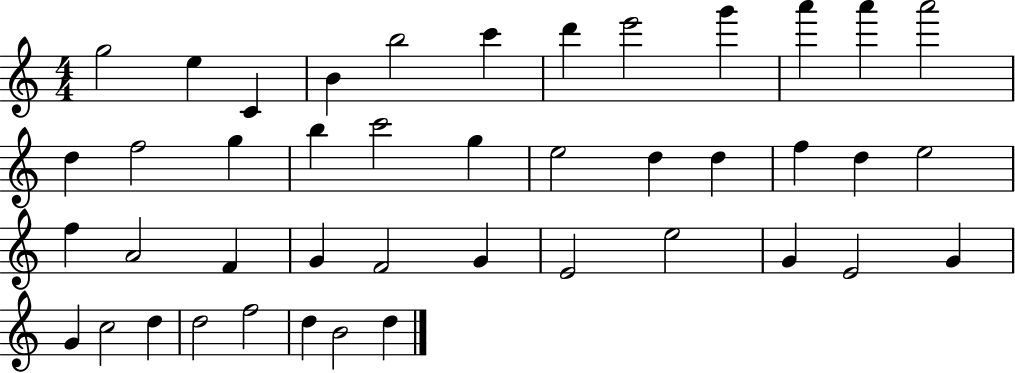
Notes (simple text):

G5/h E5/q C4/q B4/q B5/h C6/q D6/q E6/h G6/q A6/q A6/q A6/h D5/q F5/h G5/q B5/q C6/h G5/q E5/h D5/q D5/q F5/q D5/q E5/h F5/q A4/h F4/q G4/q F4/h G4/q E4/h E5/h G4/q E4/h G4/q G4/q C5/h D5/q D5/h F5/h D5/q B4/h D5/q